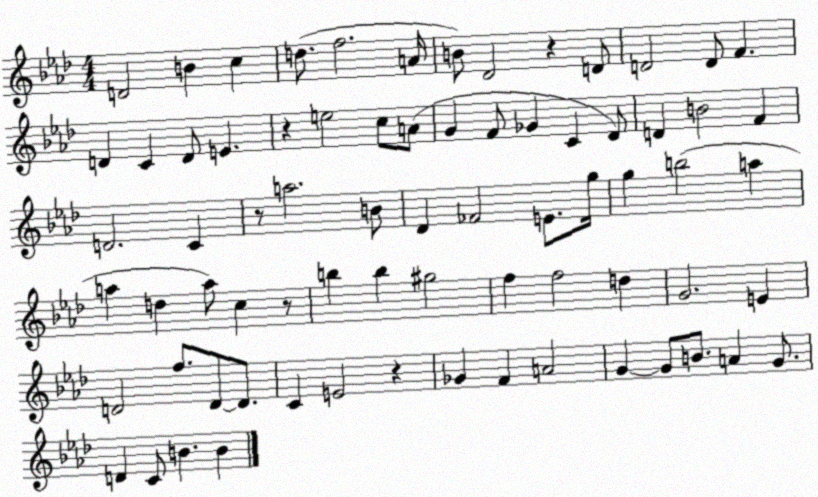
X:1
T:
M:4/4
L:1/8
K:Ab
=D4 =B2 c2 | (=d3/2 f6 =A/2 | =B) D4 z2 =D | =D4 =D F3 |
=D2 C2 =D =E3 | z2 =e4 c (=A | G2 F _G2 C2 D) | =D2 =B4 F2 |
=D6 C2 | z =a6 =B | D2 _F4 =E3/2 g/2 | g2 (=b4 =a2 |
=a2 =d2 =a) c2 z | =b2 =b2 ^g4 | f2 f4 =d2 | G6 =E2 |
=D4 f3/2 =D- =D3/2 | C2 =E4 z2 | _G2 F2 =A4 | G2- G =B3/2 =A2 G3/2 |
=D2 C =B3 =B2 |]